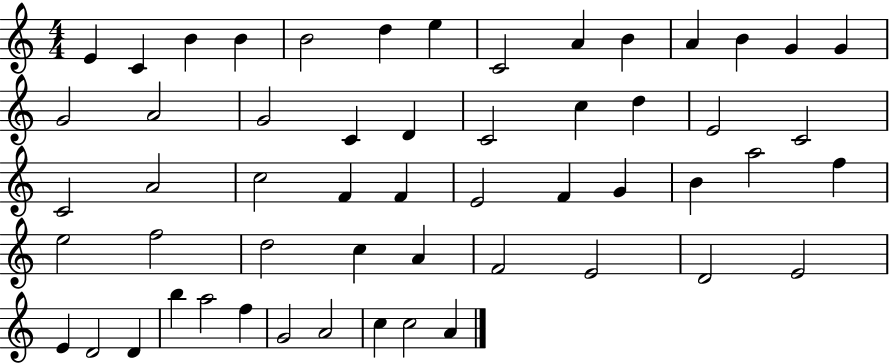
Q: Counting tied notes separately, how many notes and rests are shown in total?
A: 55